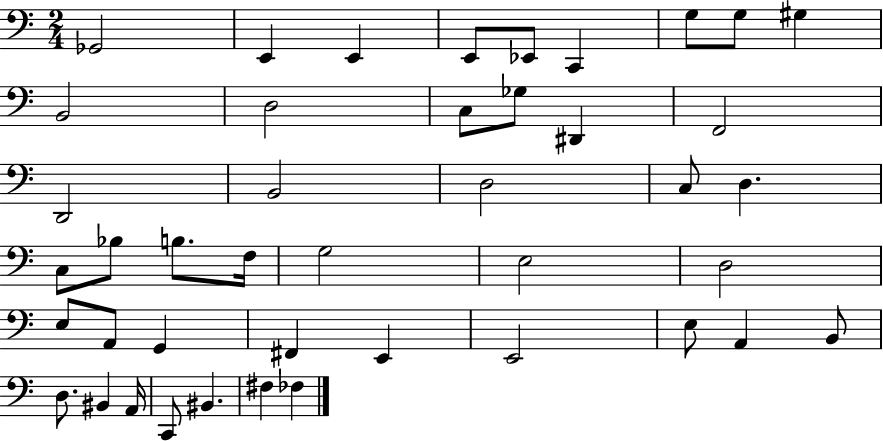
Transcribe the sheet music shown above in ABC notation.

X:1
T:
M:2/4
L:1/8
K:C clef=bass
_G,,4 | E,,2 E,,2 | E,, _E,, C,,2 | G, G, ^G,2 |
B,,4 | D,4 | C, _G, ^D,,2 | F,,4 |
D,,4 | B,,4 | D,4 | C, D,3 |
C, _B, =B,3/2 F,/2 | G,4 | E,4 | D,4 |
E, A,, G,,2 | ^F,,2 E,,2 | E,,4 | E, A,,2 B,, |
D,3/2 ^B,,2 A,,/2 | C,, ^B,,3 | ^F,2 _F,2 |]